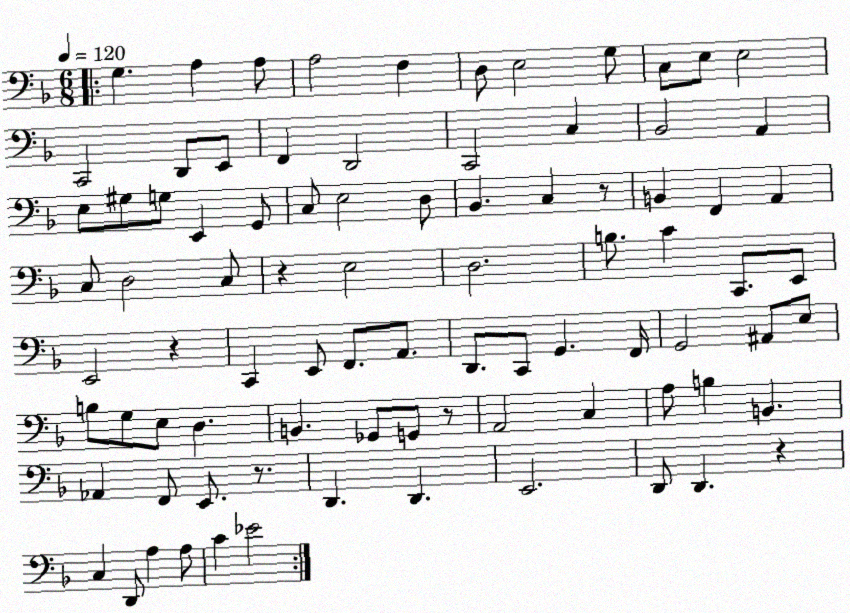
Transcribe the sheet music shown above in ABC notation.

X:1
T:
M:6/8
L:1/8
Q:1/4=120
K:F clef=bass
|: G,3 A,2 A, | A,4 F,2 | D, E,4 G, | C, E, E,4 |
C,,4 D,, E,, | F,,2 D,,4 | C,,4 C,2 | B,,4 A,,2 |
E, ^G, =G, E,,2 =G,, | C, E,4 D, | B,,3 C,2 z | =B,,2 F,,2 A,,2 |
C, D,4 C, | z2 E,4 | D,6 | =B,3/2 C2 C,,3/2 E,, |
E,,4 z2 | C,,2 E,, F,,3/2 A,,3/2 | D,,3/2 C,, G,,3 F,,/2 | G,,4 ^A,, E, |
=B, G, E, D,3 | =B,,3 _G,, =G,, z | A,,4 C,2 | A, =B,2 =B,,3 |
_A,,2 F,, E,,3/2 z3/2 | D,,3 D,,3 | E,,6 | D,, D,,3 z2 |
C,2 D,, A,2 A, | C2 _E4 :|